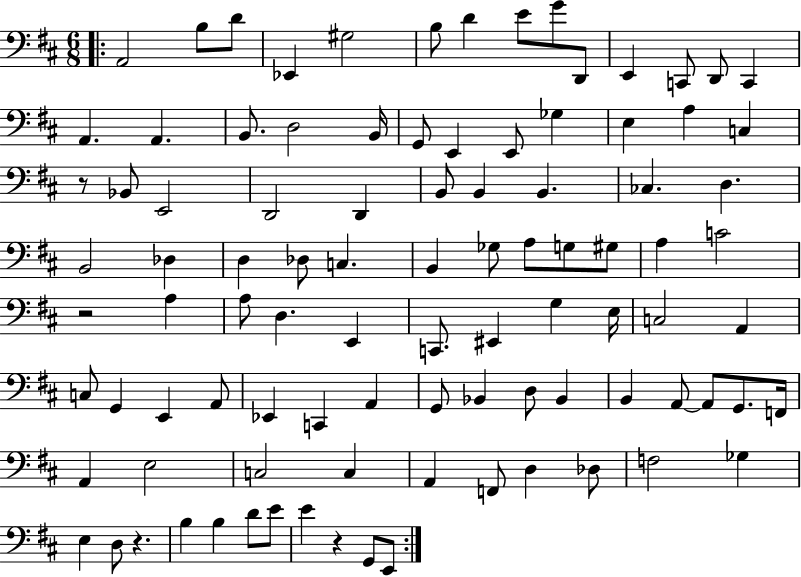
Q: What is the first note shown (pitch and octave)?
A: A2